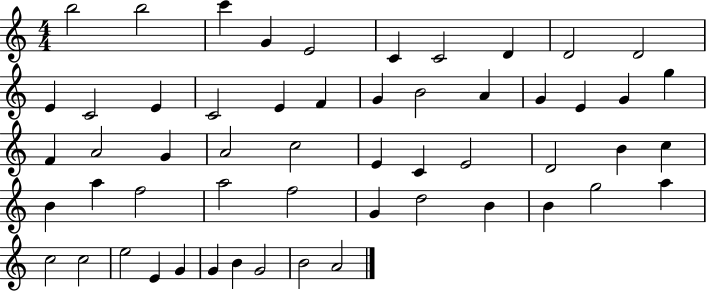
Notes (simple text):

B5/h B5/h C6/q G4/q E4/h C4/q C4/h D4/q D4/h D4/h E4/q C4/h E4/q C4/h E4/q F4/q G4/q B4/h A4/q G4/q E4/q G4/q G5/q F4/q A4/h G4/q A4/h C5/h E4/q C4/q E4/h D4/h B4/q C5/q B4/q A5/q F5/h A5/h F5/h G4/q D5/h B4/q B4/q G5/h A5/q C5/h C5/h E5/h E4/q G4/q G4/q B4/q G4/h B4/h A4/h